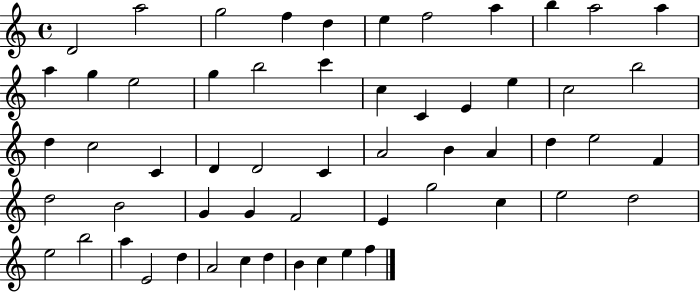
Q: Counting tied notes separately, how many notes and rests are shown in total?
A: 57